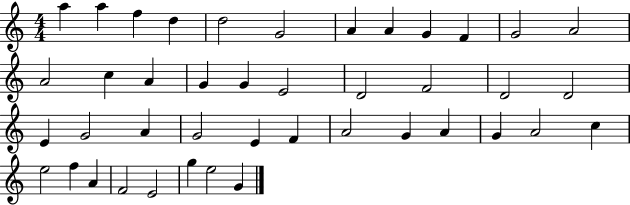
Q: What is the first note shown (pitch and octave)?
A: A5